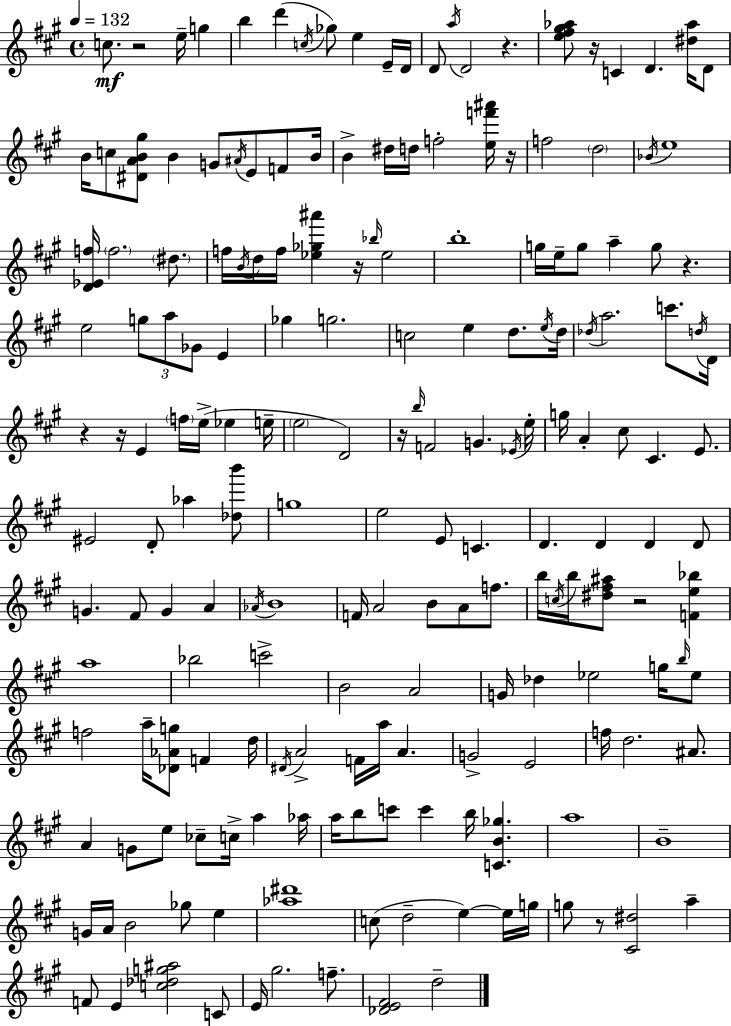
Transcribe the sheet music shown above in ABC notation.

X:1
T:
M:C
L:1/8
Q:1/4=132
K:A
!mf!=c3/2 z4 !tenuto!e/2 =g2 | b2 (d'2 {/=c/2} _g) e2 !tenuto!E/2 D/2 | D {/a/2} D4 z3 | [efg_a] z/2 =C2 D3 [^d_a]/2 =D |
B/2 =c [^DABg] B2 =G {/^A/2} E =F B/2 | !accent!B2 ^d/2 =d/2 .=f4 [e=f'^a']/2 z/2 | =f4 d4 | {/_B/2} e8 |
[D_E=f]/2 =f6 ^d3/2 | =f/2 {/B/2} d/2 =f/2 [_e_g^a']2 z/2 {_b/2} _e4 | .b8 | =g/2 !tenuto!e/2 =g !tenuto!a2 =g z3 |
e4 (3=g a _G E2 | _g2 =g6 | =c4 e2 d3/2 {/e/2} d/2 | {/_d/2} a6 =c'3/2 {/=d/2} =D/2 |
z2 z/2 E2 =f/2 (!accent!e/2 _e2 !tenuto!=e/2 | e4 D4) | z/2 {b/2} =F4 =G3 {/_E/2} .=e/2 | =g/2 .A2 c C3 E3/2 |
^E4 .D _a2 [_db'] | =g8 | e4 E =C3 | D3 D2 D2 D |
=G3 F =G2 A2 | {/_A/2} B8 | =F/2 A4 B A =f3/2 | b/2 {/=c/2} b/2 [^df^a] z4 [=Fe_b]2 |
a8 | _b4 !accent!=c'4 | B4 A4 | =G/2 _d2 _e4 =g/2 {b/2} _e |
=f4 !tenuto!a/2 [_D_A=g] =F2 =d/2 | {/^D/2} !accent!A4 =F/2 a/2 A3 | !accent!=G4 E4 | =f/2 d6 ^A3/2 |
A2 =G e !tenuto!_c !accent!=c/2 a2 _a/2 | a/2 b =c' =c'2 b/2 [=CB_g]3 | a8 | !tenuto!B8 |
=G/2 A/2 B4 _g e2 | [_a^d']8 | (=c !tenuto!d4 e2-) e/2 =g/2 | =g z [C^d]4 !tenuto!a2 |
=F E2 [=c_d=g^a]4 =C | E/2 g6 !tenuto!=f3/2 | [_DEF]4 !tenuto!=d4 |]